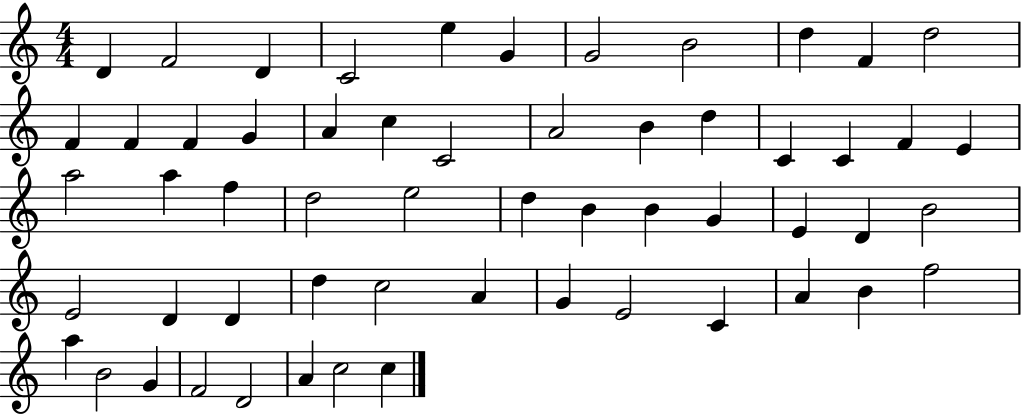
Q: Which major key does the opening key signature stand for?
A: C major